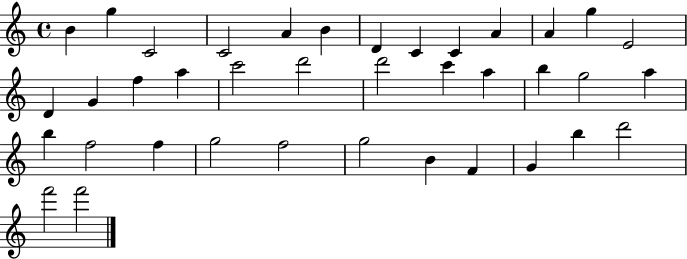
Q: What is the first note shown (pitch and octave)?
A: B4